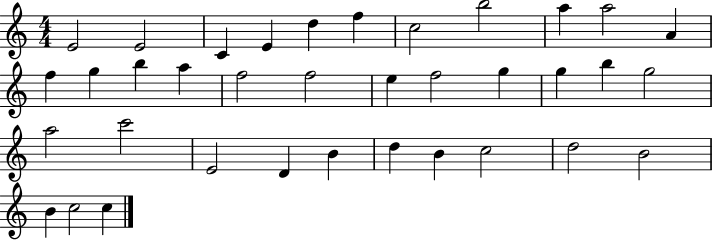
E4/h E4/h C4/q E4/q D5/q F5/q C5/h B5/h A5/q A5/h A4/q F5/q G5/q B5/q A5/q F5/h F5/h E5/q F5/h G5/q G5/q B5/q G5/h A5/h C6/h E4/h D4/q B4/q D5/q B4/q C5/h D5/h B4/h B4/q C5/h C5/q